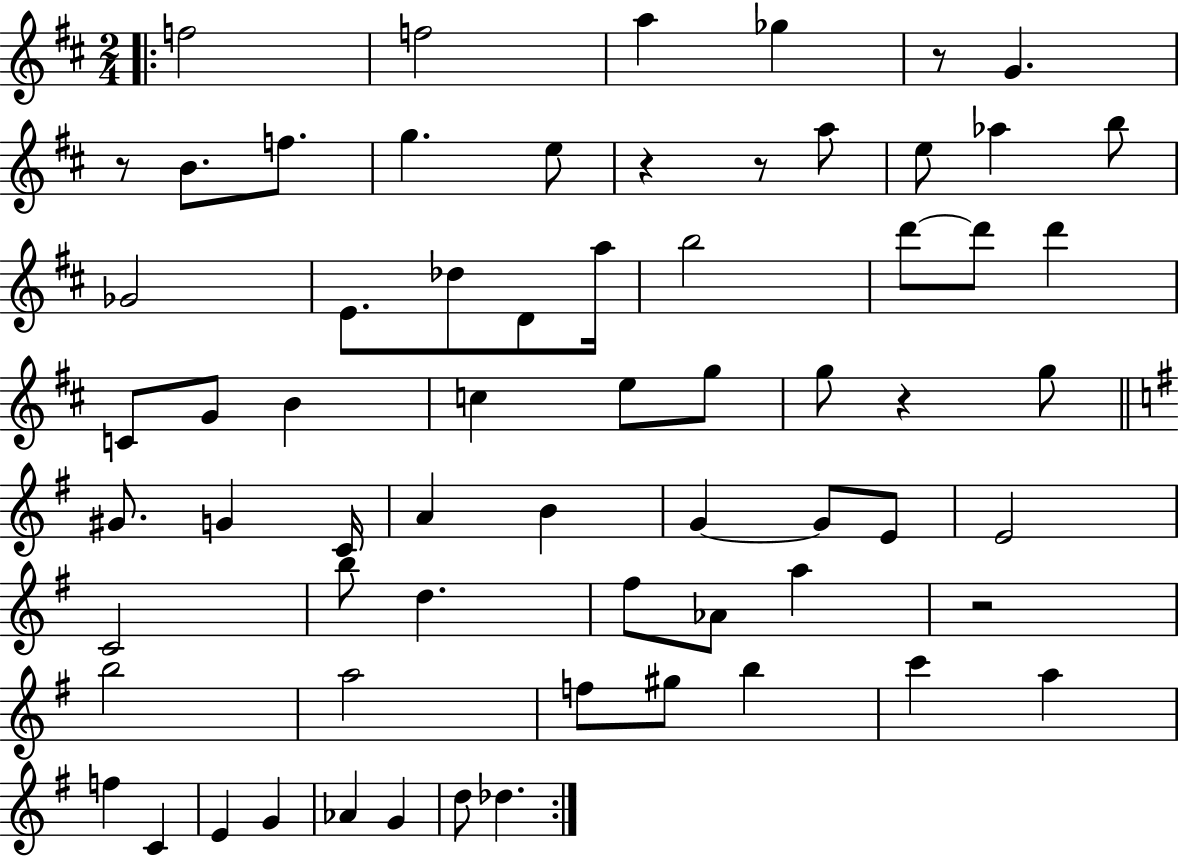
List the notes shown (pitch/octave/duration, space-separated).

F5/h F5/h A5/q Gb5/q R/e G4/q. R/e B4/e. F5/e. G5/q. E5/e R/q R/e A5/e E5/e Ab5/q B5/e Gb4/h E4/e. Db5/e D4/e A5/s B5/h D6/e D6/e D6/q C4/e G4/e B4/q C5/q E5/e G5/e G5/e R/q G5/e G#4/e. G4/q C4/s A4/q B4/q G4/q G4/e E4/e E4/h C4/h B5/e D5/q. F#5/e Ab4/e A5/q R/h B5/h A5/h F5/e G#5/e B5/q C6/q A5/q F5/q C4/q E4/q G4/q Ab4/q G4/q D5/e Db5/q.